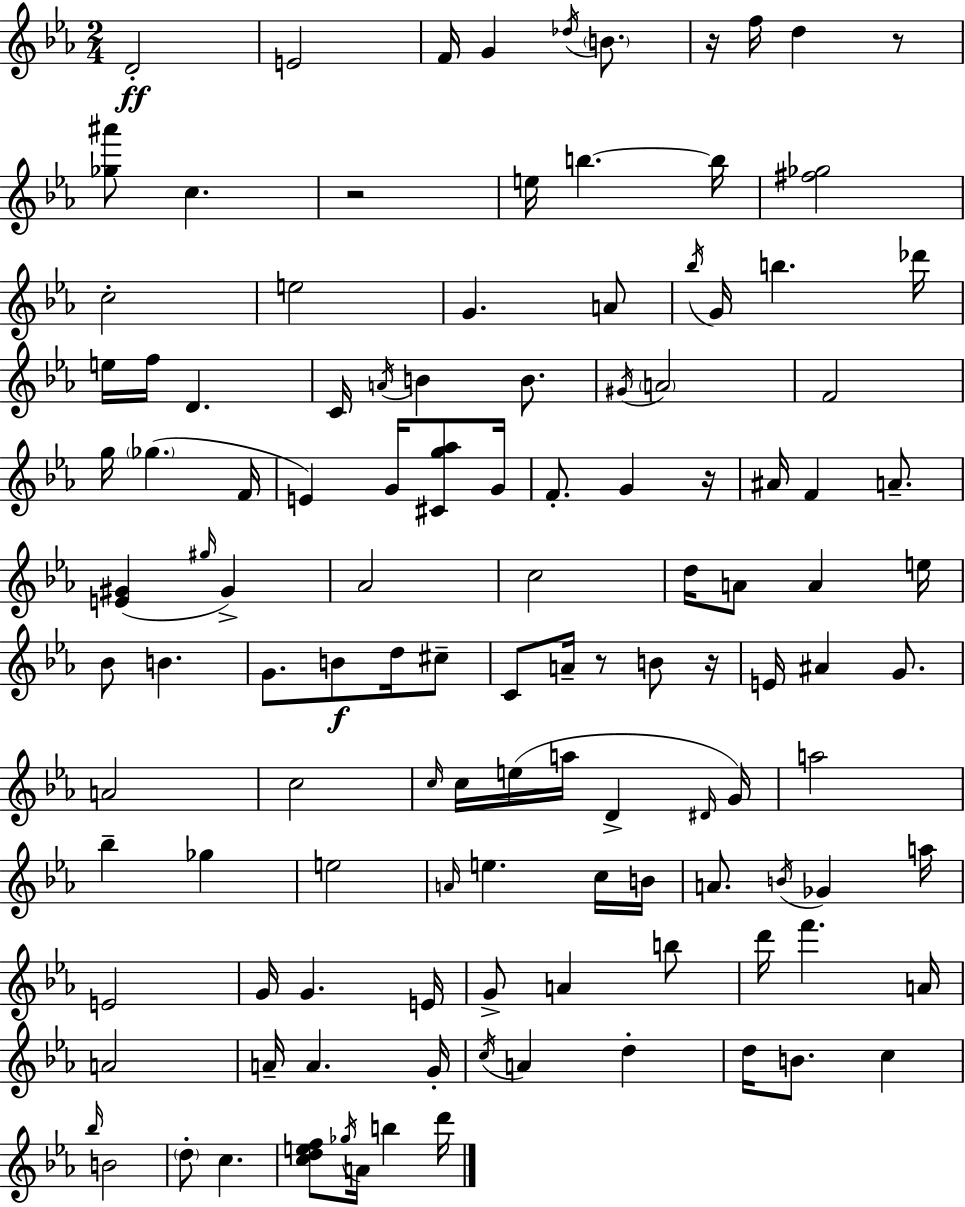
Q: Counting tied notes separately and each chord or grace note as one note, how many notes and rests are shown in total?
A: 121